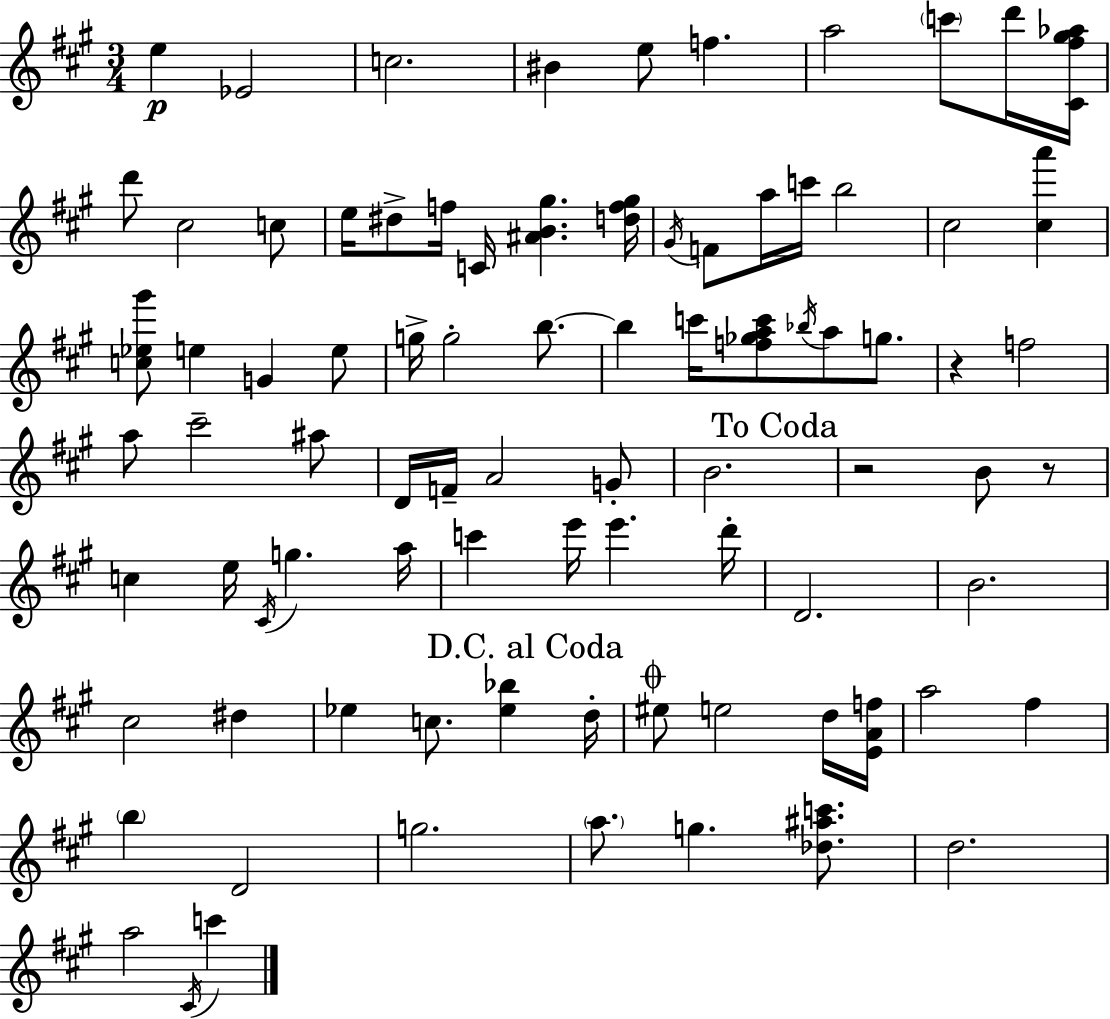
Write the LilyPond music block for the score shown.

{
  \clef treble
  \numericTimeSignature
  \time 3/4
  \key a \major
  e''4\p ees'2 | c''2. | bis'4 e''8 f''4. | a''2 \parenthesize c'''8 d'''16 <cis' fis'' gis'' aes''>16 | \break d'''8 cis''2 c''8 | e''16 dis''8-> f''16 c'16 <ais' b' gis''>4. <d'' f'' gis''>16 | \acciaccatura { gis'16 } f'8 a''16 c'''16 b''2 | cis''2 <cis'' a'''>4 | \break <c'' ees'' gis'''>8 e''4 g'4 e''8 | g''16-> g''2-. b''8.~ | b''4 c'''16 <f'' ges'' a'' c'''>8 \acciaccatura { bes''16 } a''8 g''8. | r4 f''2 | \break a''8 cis'''2-- ais''8 | d'16 f'16-- a'2 g'8-. | b'2. | \once \override Score.RehearsalMark.break-visibility = #begin-of-line-invisible \once \override Score.RehearsalMark.self-alignment-X = #RIGHT \mark "To Coda" r2 b'8 r8 | \break c''4 e''16 \acciaccatura { cis'16 } g''4. a''16 | c'''4 e'''16 e'''4. d'''16-. | d'2. | b'2. | \break cis''2 dis''4 | ees''4 c''8. <ees'' bes''>4 d''16-. | \once \override Score.RehearsalMark.break-visibility = #begin-of-line-invisible \once \override Score.RehearsalMark.self-alignment-X = #RIGHT \mark "D.C. al Coda" <>^\markup { \musicglyph "scripts.coda" } eis''8 e''2 d''16 <e' a' f''>16 | a''2 fis''4 | \break \parenthesize b''4 d'2 | g''2. | \parenthesize a''8. g''4. <des'' ais'' c'''>8. | d''2. | \break a''2 \acciaccatura { cis'16 } c'''4 | \bar "|."
}